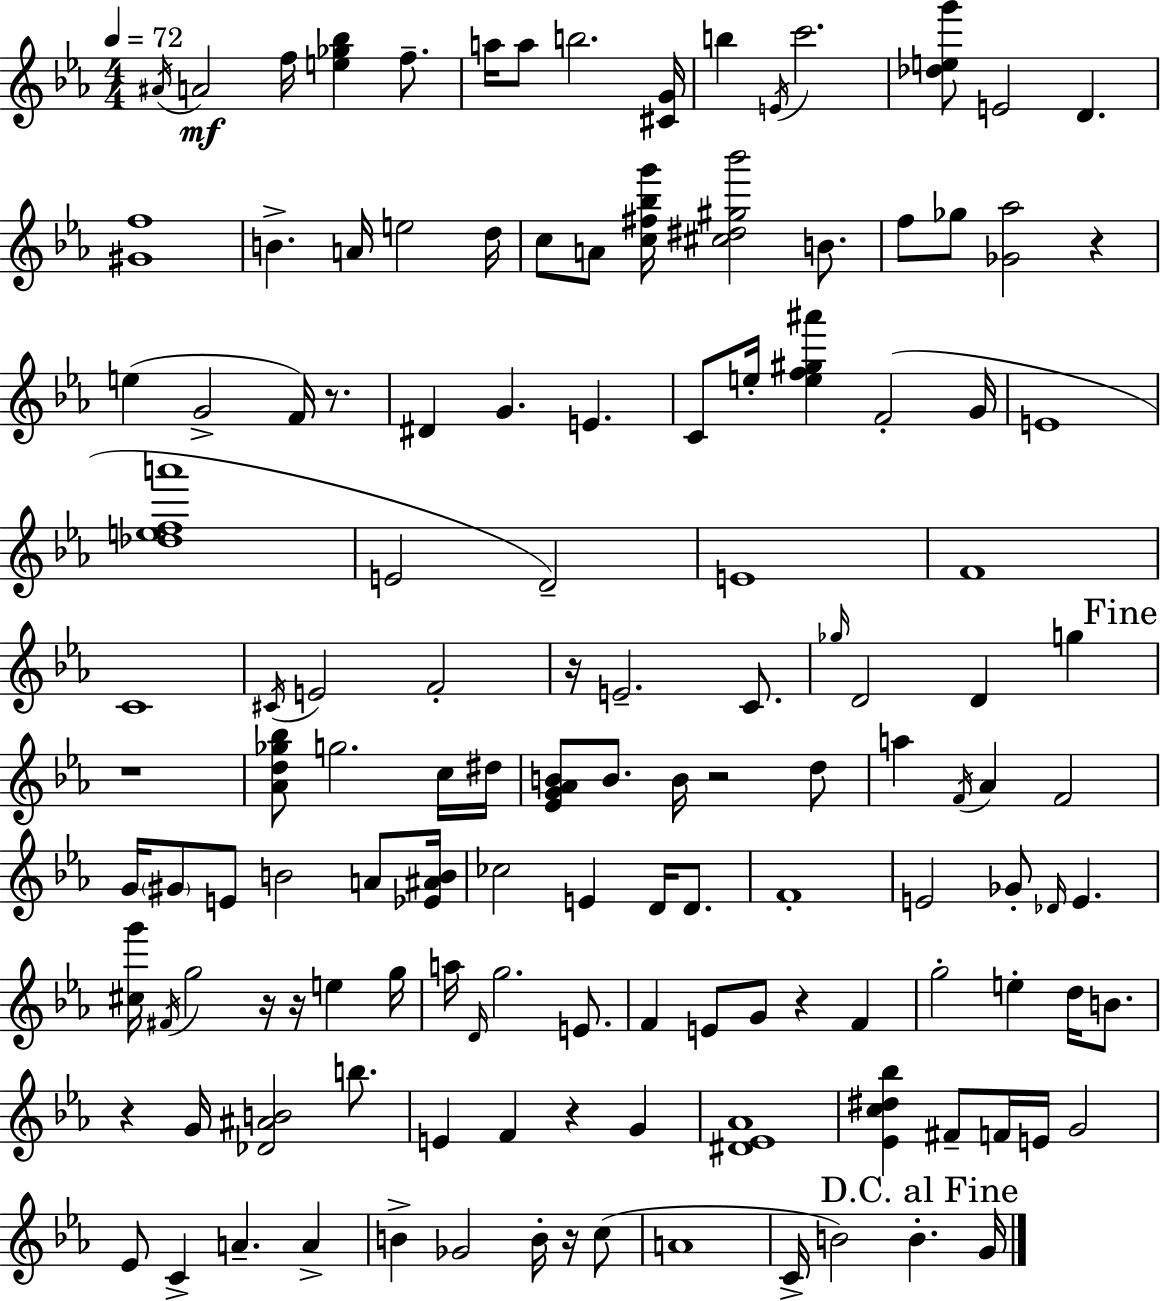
{
  \clef treble
  \numericTimeSignature
  \time 4/4
  \key c \minor
  \tempo 4 = 72
  \acciaccatura { ais'16 }\mf a'2 f''16 <e'' ges'' bes''>4 f''8.-- | a''16 a''8 b''2. <cis' g'>16 | b''4 \acciaccatura { e'16 } c'''2. | <des'' e'' g'''>8 e'2 d'4. | \break <gis' f''>1 | b'4.-> a'16 e''2 d''16 | c''8 a'8 <c'' fis'' bes'' g'''>16 <cis'' dis'' gis'' bes'''>2 b'8. | f''8 ges''8 <ges' aes''>2 r4 | \break e''4( g'2-> f'16) r8. | dis'4 g'4. e'4. | c'8 e''16-. <e'' f'' gis'' ais'''>4 f'2-.( g'16 | e'1 | \break <des'' e'' f'' a'''>1 | e'2 d'2--) | e'1 | f'1 | \break c'1 | \acciaccatura { cis'16 } e'2 f'2-. | r16 e'2.-- c'8. | \grace { ges''16 } d'2 d'4 g''4 | \break \once \override Score.RehearsalMark.break-visibility = #begin-of-line-invisible \once \override Score.RehearsalMark.self-alignment-X = #RIGHT \mark "Fine" r1 | <aes' d'' ges'' bes''>8 g''2. c''16 dis''16 | <ees' g' aes' b'>8 b'8. b'16 r2 d''8 | a''4 \acciaccatura { f'16 } aes'4 f'2 | \break g'16 \parenthesize gis'8 e'8 b'2 a'8 <ees' ais' b'>16 | ces''2 e'4 d'16 d'8. | f'1-. | e'2 ges'8-. \grace { des'16 } e'4. | \break <cis'' g'''>16 \acciaccatura { fis'16 } g''2 r16 r16 e''4 g''16 | a''16 \grace { d'16 } g''2. e'8. | f'4 e'8 g'8 r4 f'4 | g''2-. e''4-. d''16 b'8. | \break r4 g'16 <des' ais' b'>2 b''8. | e'4 f'4 r4 g'4 | <dis' ees' aes'>1 | <ees' c'' dis'' bes''>4 fis'8-- f'16 e'16 g'2 | \break ees'8 c'4-> a'4.-- a'4-> | b'4-> ges'2 b'16-. r16 c''8( | a'1 | c'16-> b'2) b'4.-. g'16 | \break \once \override Score.RehearsalMark.break-visibility = #begin-of-line-invisible \once \override Score.RehearsalMark.self-alignment-X = #RIGHT \mark "D.C. al Fine" \bar "|."
}